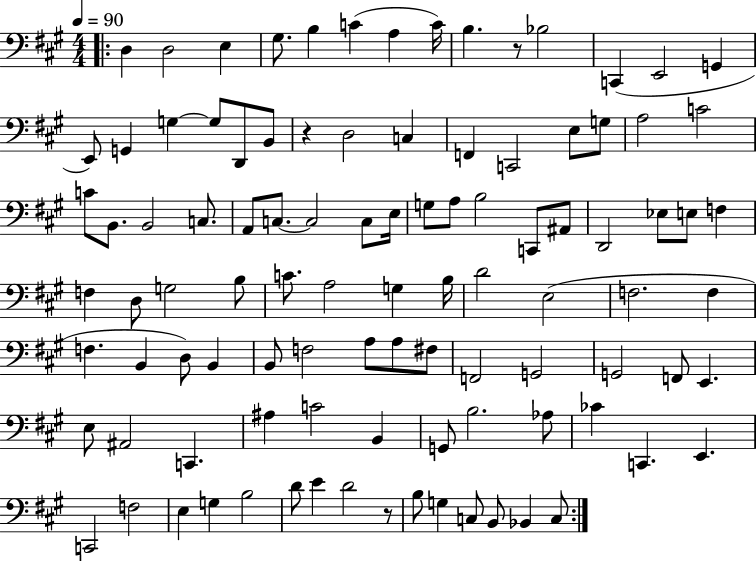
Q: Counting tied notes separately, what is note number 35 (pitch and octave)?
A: C3